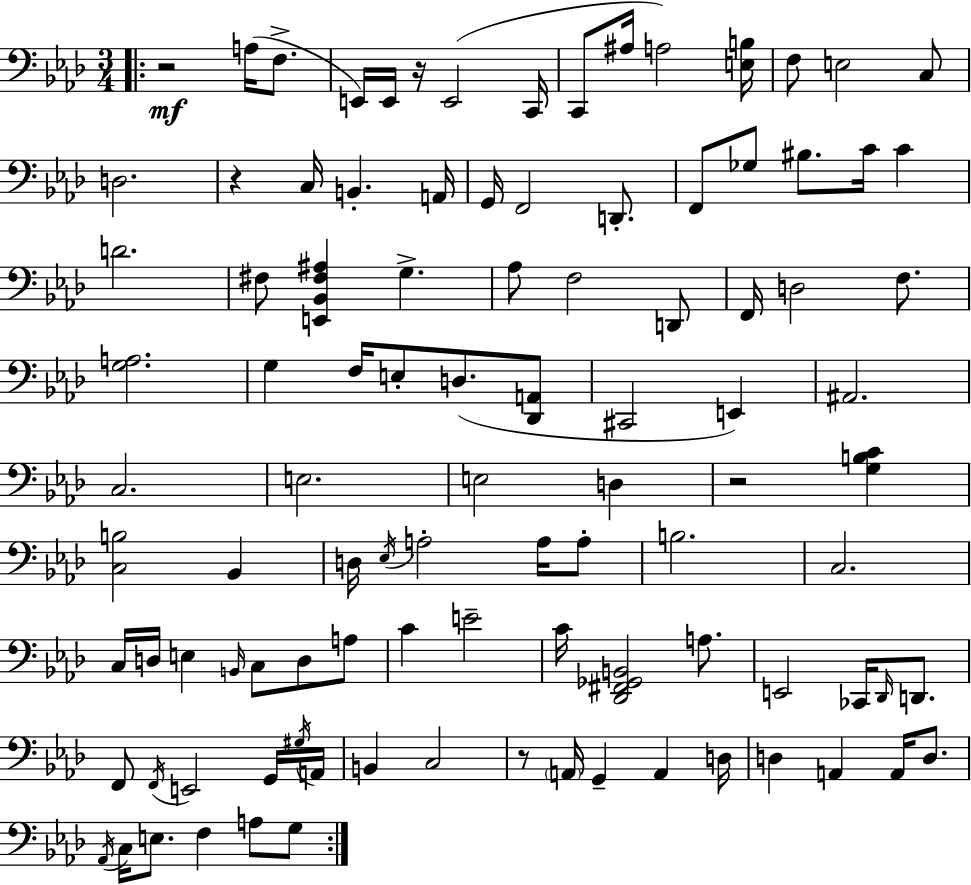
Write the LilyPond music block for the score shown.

{
  \clef bass
  \numericTimeSignature
  \time 3/4
  \key aes \major
  \repeat volta 2 { \bar ".|:" r2\mf a16( f8.-> | e,16) e,16 r16 e,2( c,16 | c,8 ais16 a2) <e b>16 | f8 e2 c8 | \break d2. | r4 c16 b,4.-. a,16 | g,16 f,2 d,8.-. | f,8 ges8 bis8. c'16 c'4 | \break d'2. | fis8 <e, bes, fis ais>4 g4.-> | aes8 f2 d,8 | f,16 d2 f8. | \break <g a>2. | g4 f16 e8-. d8.( <des, a,>8 | cis,2 e,4) | ais,2. | \break c2. | e2. | e2 d4 | r2 <g b c'>4 | \break <c b>2 bes,4 | d16 \acciaccatura { ees16 } a2-. a16 a8-. | b2. | c2. | \break c16 d16 e4 \grace { b,16 } c8 d8 a8 | c'4 e'2-- | c'16 <des, fis, ges, b,>2 a8. | e,2 ces,16 \grace { des,16 } d,8. | \break f,8 \acciaccatura { f,16 } e,2 g,16 \acciaccatura { gis16 } a,16 | b,4 c2 | r8 \parenthesize a,16 g,4-- a,4 d16 | d4 a,4 a,16 d8. | \break \acciaccatura { aes,16 } c16 e8. f4 a8 g8 | }
}